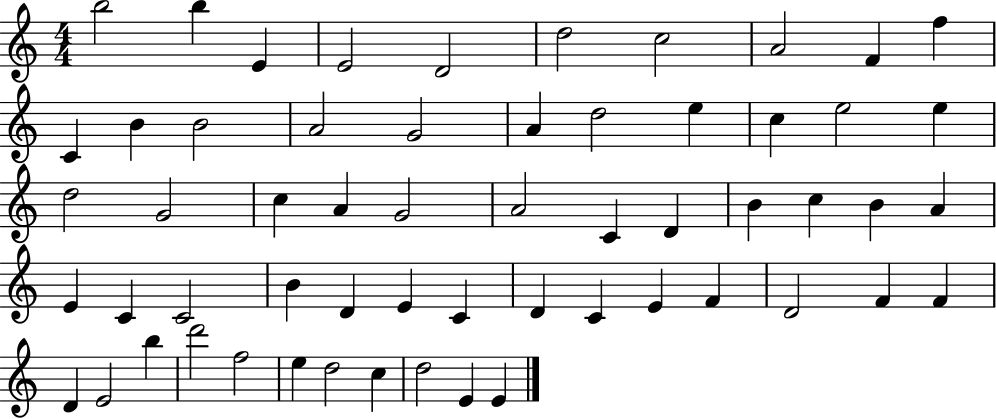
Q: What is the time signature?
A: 4/4